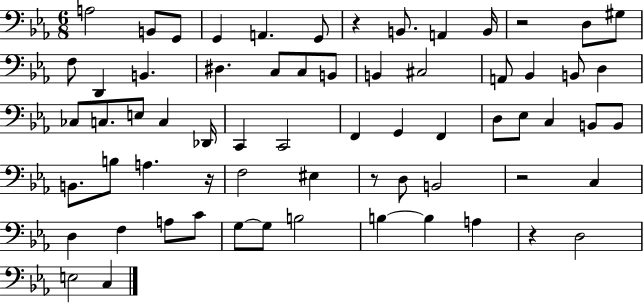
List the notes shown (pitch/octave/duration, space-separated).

A3/h B2/e G2/e G2/q A2/q. G2/e R/q B2/e. A2/q B2/s R/h D3/e G#3/e F3/e D2/q B2/q. D#3/q. C3/e C3/e B2/e B2/q C#3/h A2/e Bb2/q B2/e D3/q Cb3/e C3/e. E3/e C3/q Db2/s C2/q C2/h F2/q G2/q F2/q D3/e Eb3/e C3/q B2/e B2/e B2/e. B3/e A3/q. R/s F3/h E#3/q R/e D3/e B2/h R/h C3/q D3/q F3/q A3/e C4/e G3/e G3/e B3/h B3/q B3/q A3/q R/q D3/h E3/h C3/q